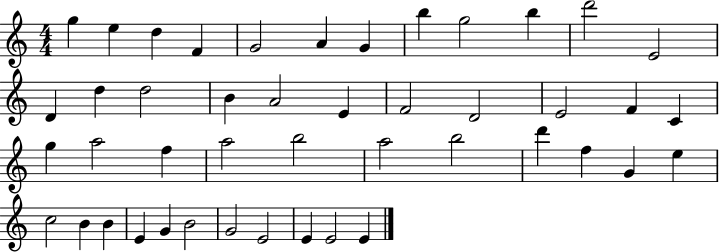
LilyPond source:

{
  \clef treble
  \numericTimeSignature
  \time 4/4
  \key c \major
  g''4 e''4 d''4 f'4 | g'2 a'4 g'4 | b''4 g''2 b''4 | d'''2 e'2 | \break d'4 d''4 d''2 | b'4 a'2 e'4 | f'2 d'2 | e'2 f'4 c'4 | \break g''4 a''2 f''4 | a''2 b''2 | a''2 b''2 | d'''4 f''4 g'4 e''4 | \break c''2 b'4 b'4 | e'4 g'4 b'2 | g'2 e'2 | e'4 e'2 e'4 | \break \bar "|."
}